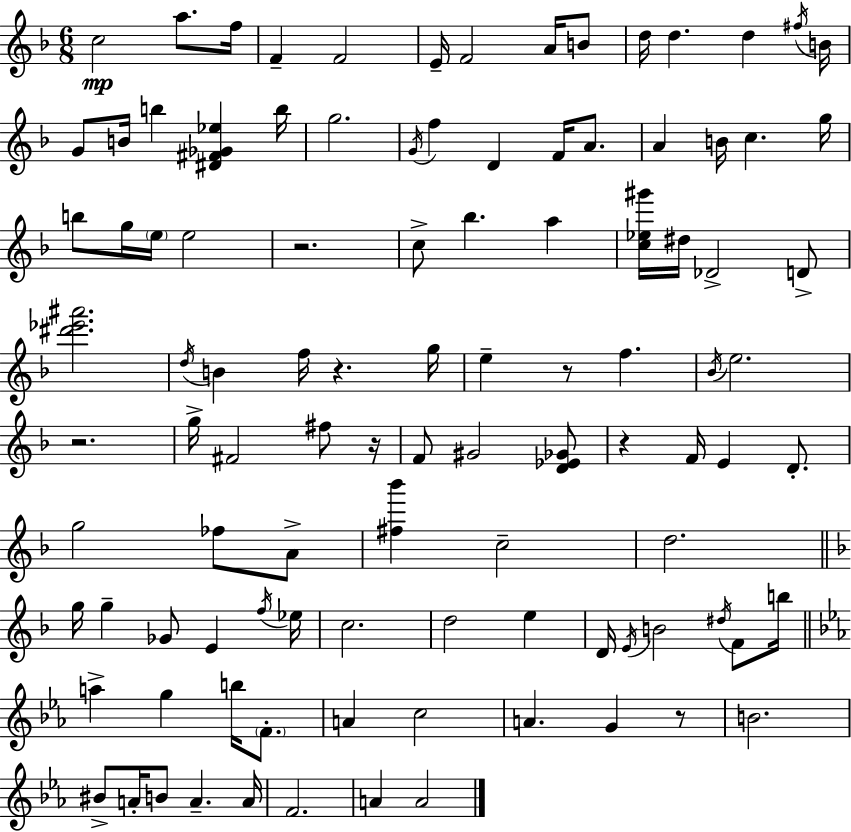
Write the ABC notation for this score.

X:1
T:
M:6/8
L:1/8
K:F
!mp!c4 a3/2 f/2 | !tenuto!F2 F4 | !tenuto!E/2 F4 A/2 =B | d/2 d3 d2 {/^f/2} =B/2 |
G =B/2 =b2 [^D^F_G_e]2 =b/2 | g6 | {/G/2} f2 D2 F/2 A3/2 | A2 =B/2 c3 g/2 |
=b g/2 e/2 e4 | z6 | !accent!c b3 a2 | [c_e^g']/2 ^d/2 !accent!_D4 !accent!=D |
[^d'_e'^a']6 | {/d/2} =B2 f/2 z3 g/2 | !tenuto!e2 z f3 | {/B/2} e6 |
z6 | !accent!g/2 ^F4 ^f z/2 | F ^G4 [D_E_G] | z2 F/2 E2 .D3/2 |
g4 _f !accent!A | [^fb']2 !tenuto!c4 | d6 ||
K:F
g/2 !tenuto!g2 _G E2 {/f/2} _e/2 | c6 | d4 e2 | D/2 {/E/2} =B4 {/^d/2} F =b/2 ||
K:Eb
!accent!=a2 g2 =b/2 .F3/2 | =A2 c4 | =A3 G2 z | =B6 |
!accent!^B .=A/2 =B !tenuto!=A3 =A/2 | F6 | =A2 =A4 |]